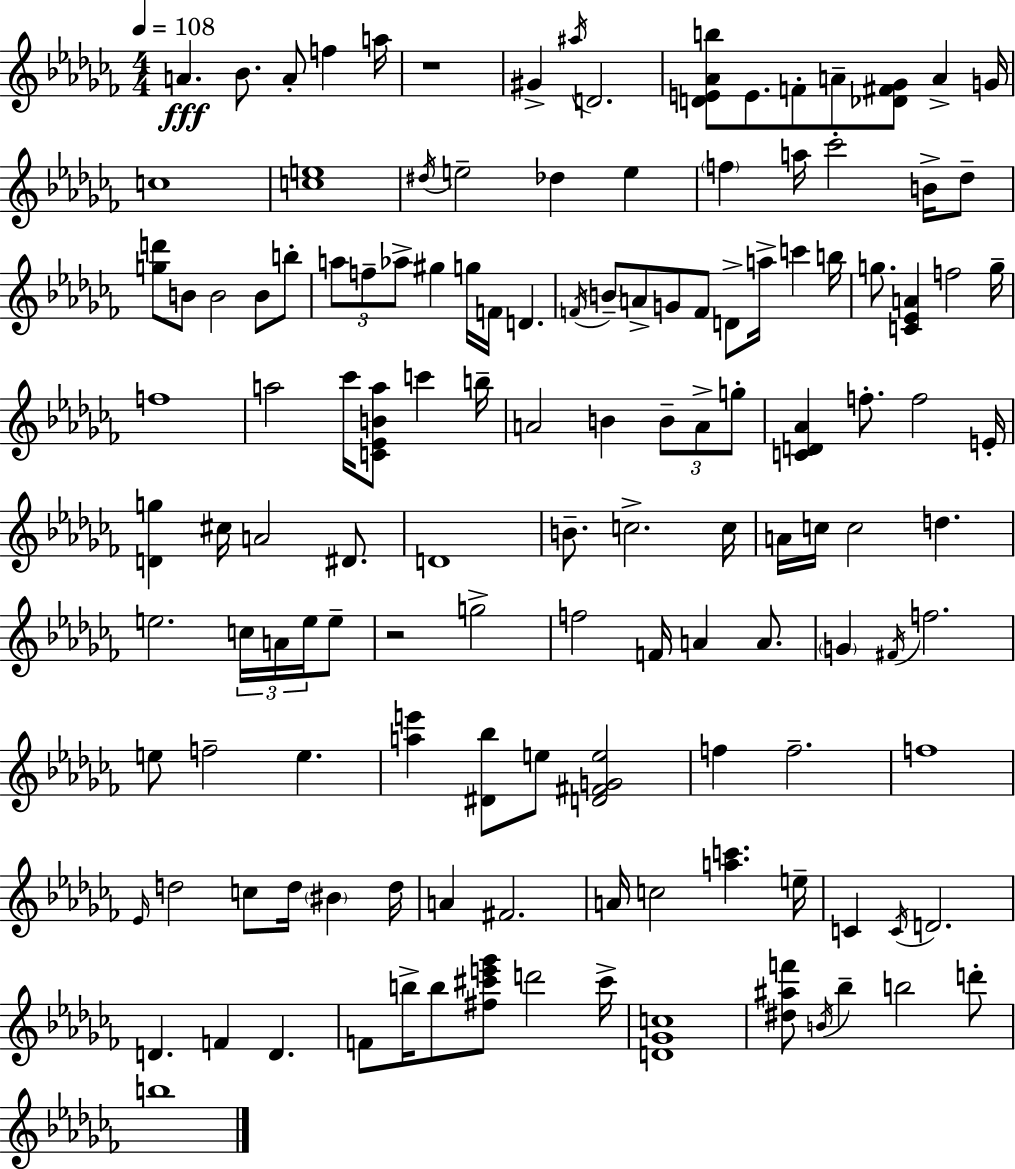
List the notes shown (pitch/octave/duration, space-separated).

A4/q. Bb4/e. A4/e F5/q A5/s R/w G#4/q {A#5/s} D4/h. [D4,E4,Ab4,B5]/e E4/e. F4/e A4/e [Db4,F#4,Gb4]/e A4/q G4/s C5/w [C5,E5]/w {D#5/s} E5/h Db5/q E5/q F5/q A5/s Cb6/h B4/s Db5/e [G5,D6]/e B4/e B4/h B4/e B5/e 3(A5/e F5/e Ab5/e) G#5/q G5/s F4/s D4/q. {F4/s} B4/e A4/e G4/e F4/e D4/e A5/s C6/q B5/s G5/e. [C4,Eb4,A4]/q F5/h G5/s F5/w A5/h Cb6/s [C4,Eb4,B4,A5]/e C6/q B5/s A4/h B4/q 3(B4/e A4/e G5/e) [C4,D4,Ab4]/q F5/e. F5/h E4/s [D4,G5]/q C#5/s A4/h D#4/e. D4/w B4/e. C5/h. C5/s A4/s C5/s C5/h D5/q. E5/h. 3(C5/s A4/s E5/s) E5/e R/h G5/h F5/h F4/s A4/q A4/e. G4/q {F#4/s} F5/h. E5/e F5/h E5/q. [A5,E6]/q [D#4,Bb5]/e E5/e [D4,F#4,G4,E5]/h F5/q F5/h. F5/w {Eb4/s} D5/h C5/e D5/s B#4/q D5/s A4/q F#4/h. A4/s C5/h [A5,C6]/q. E5/s C4/q {C4/s} D4/h. D4/q. F4/q D4/q. F4/e B5/s B5/e [F#5,C#6,E6,Gb6]/e D6/h C#6/s [D4,Gb4,C5]/w [D#5,A#5,F6]/e {B4/s} Bb5/q B5/h D6/e B5/w